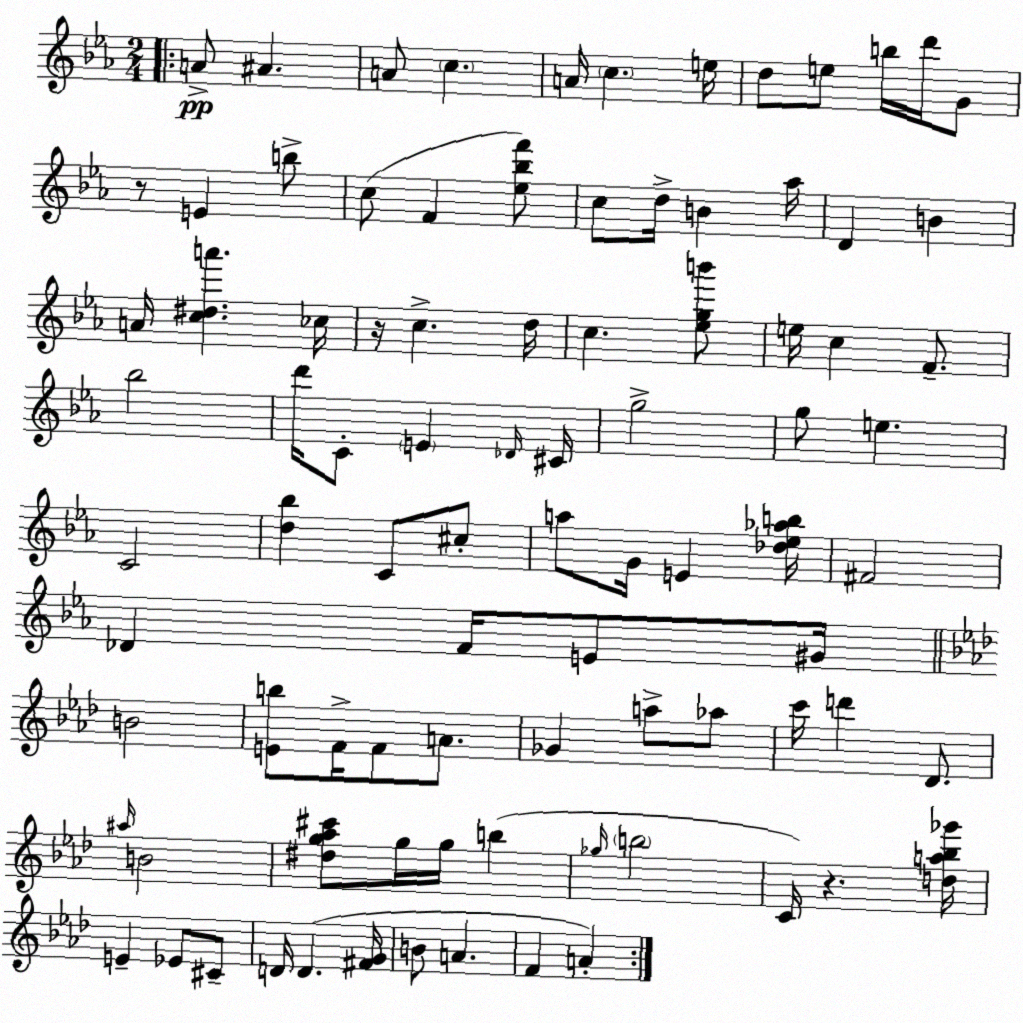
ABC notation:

X:1
T:
M:2/4
L:1/8
K:Eb
|: !pp!!accent!=A ^A3 | =A c3 | =A/2 c3 =e/2 | d =e =b/2 d'/2 G |
z =E2 !accent!=b | (c F2 [ebf']) | c !accent!d/2 =B2 a/2 | D2 =B2 |
=A/2 [c^d=a']3 _c/2 | z/2 !accent!c3 d/2 | c3 [eg=b'] | =e/2 c2 !tenuto!F3/2 |
b4 | d'/2 .C =E2 {_D/2} ^C/2 | !accent!g4 | g =e3 |
C4 | [db]2 C .^c | =a G/2 =E2 [_d_e_a=b]/2 | ^F4 |
_D2 F/2 =E ^G/2 ||
K:Ab
=B4 | [=E=b] !accent!F/2 F =A3/2 | _G2 !accent!=a _a | c'/2 =d'2 _D3/2 |
{^a/2} =B4 | [^dga^c'] g/2 g/2 (=b2 | {_g/2} =b4 | C/2) z3 [=d=ab_g']/2 |
!tenuto!=E2 _E !tenuto!^C | =D/2 (=D3 [^FG]/2 | =B =A3 | F2 .=A2) :|